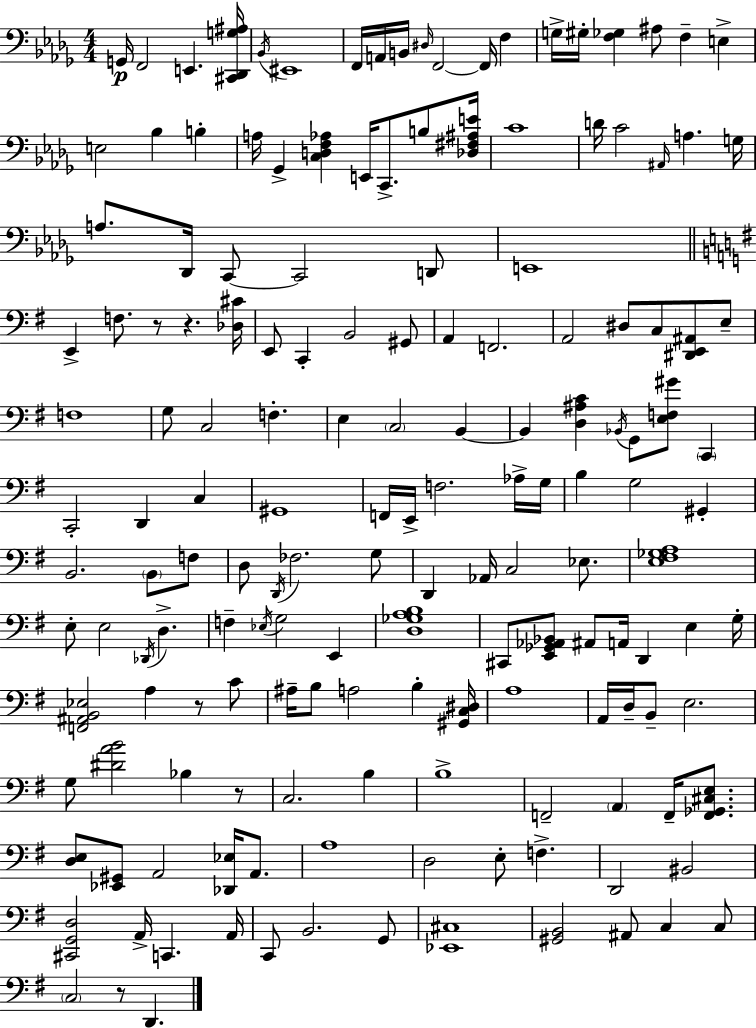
G2/s F2/h E2/q. [C#2,Db2,G3,A#3]/s {Bb2/s} E#2/w F2/s A2/s B2/s {D#3/s} F2/h F2/s F3/q G3/s G#3/s [F3,Gb3]/q A#3/e F3/q E3/q E3/h Bb3/q B3/q A3/s Gb2/q [C3,D3,F3,Ab3]/q E2/s C2/e. B3/e [Db3,F#3,A#3,E4]/s C4/w D4/s C4/h {A#2/s} A3/q. G3/s A3/e. Db2/s C2/e C2/h D2/e E2/w E2/q F3/e. R/e R/q. [Db3,C#4]/s E2/e C2/q B2/h G#2/e A2/q F2/h. A2/h D#3/e C3/e [D#2,E2,A#2]/e E3/e F3/w G3/e C3/h F3/q. E3/q C3/h B2/q B2/q [D3,A#3,C4]/q {Bb2/s} G2/e [E3,F3,G#4]/e C2/q C2/h D2/q C3/q G#2/w F2/s E2/s F3/h. Ab3/s G3/s B3/q G3/h G#2/q B2/h. B2/e F3/e D3/e {D2/s} Fb3/h. G3/e D2/q Ab2/s C3/h Eb3/e. [E3,F#3,Gb3,A3]/w E3/e E3/h {Db2/s} D3/q. F3/q {Eb3/s} G3/h E2/q [D3,Gb3,A3,B3]/w C#2/e [E2,Gb2,Ab2,Bb2]/e A#2/e A2/s D2/q E3/q G3/s [F2,A#2,B2,Eb3]/h A3/q R/e C4/e A#3/s B3/e A3/h B3/q [G#2,C3,D#3]/s A3/w A2/s D3/s B2/e E3/h. G3/e [D#4,A4,B4]/h Bb3/q R/e C3/h. B3/q B3/w F2/h A2/q F2/s [F2,Gb2,C#3,E3]/e. [D3,E3]/e [Eb2,G#2]/e A2/h [Db2,Eb3]/s A2/e. A3/w D3/h E3/e F3/q. D2/h B#2/h [C#2,G2,D3]/h A2/s C2/q. A2/s C2/e B2/h. G2/e [Eb2,C#3]/w [G#2,B2]/h A#2/e C3/q C3/e C3/h R/e D2/q.